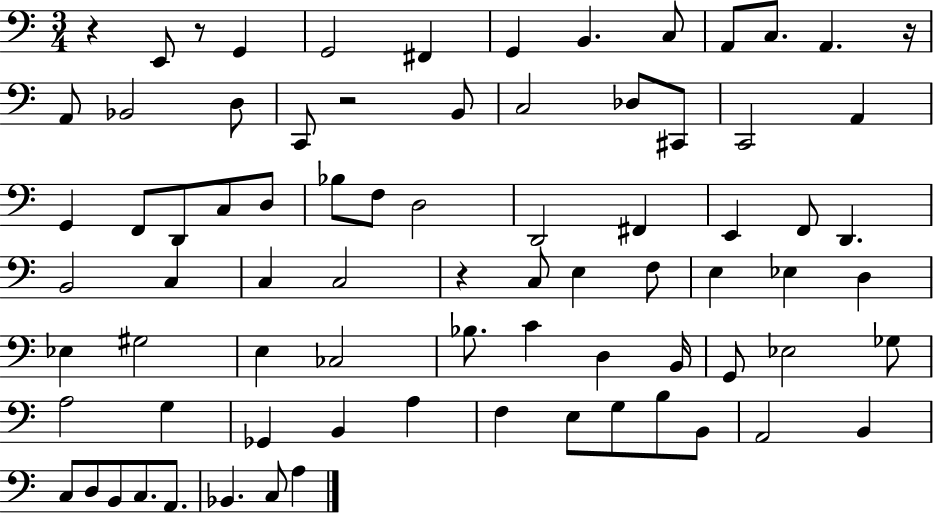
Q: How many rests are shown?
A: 5